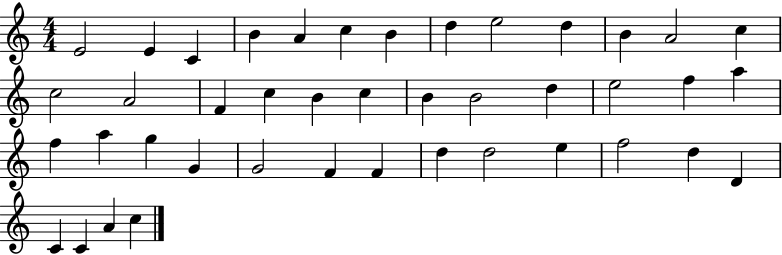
E4/h E4/q C4/q B4/q A4/q C5/q B4/q D5/q E5/h D5/q B4/q A4/h C5/q C5/h A4/h F4/q C5/q B4/q C5/q B4/q B4/h D5/q E5/h F5/q A5/q F5/q A5/q G5/q G4/q G4/h F4/q F4/q D5/q D5/h E5/q F5/h D5/q D4/q C4/q C4/q A4/q C5/q